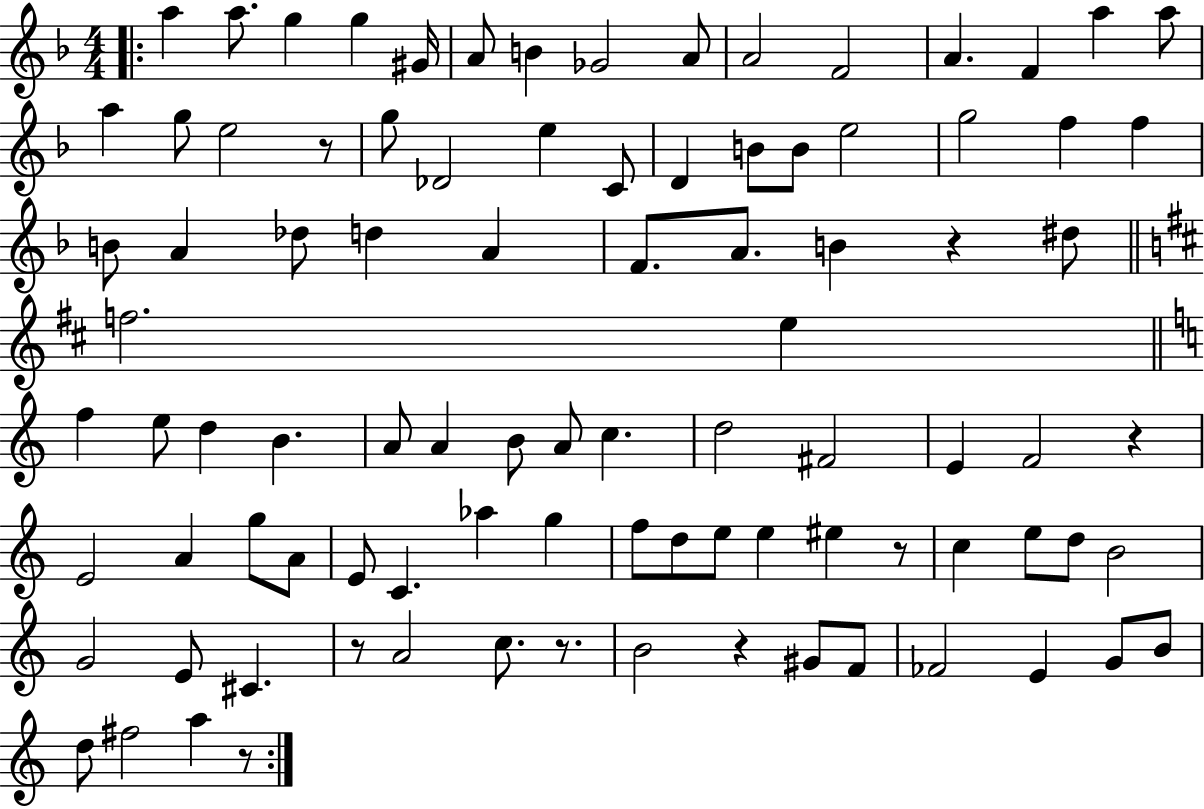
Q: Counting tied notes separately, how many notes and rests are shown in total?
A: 93